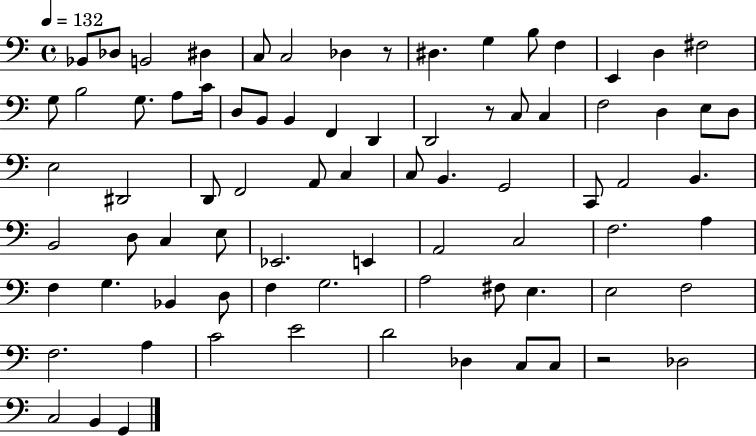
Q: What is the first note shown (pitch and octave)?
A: Bb2